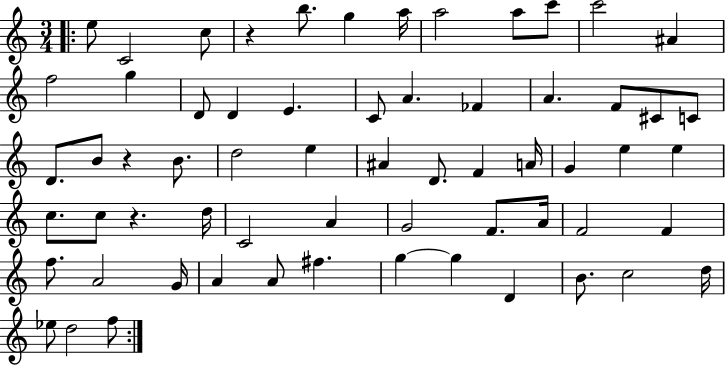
{
  \clef treble
  \numericTimeSignature
  \time 3/4
  \key c \major
  \repeat volta 2 { \bar ".|:" e''8 c'2 c''8 | r4 b''8. g''4 a''16 | a''2 a''8 c'''8 | c'''2 ais'4 | \break f''2 g''4 | d'8 d'4 e'4. | c'8 a'4. fes'4 | a'4. f'8 cis'8 c'8 | \break d'8. b'8 r4 b'8. | d''2 e''4 | ais'4 d'8. f'4 a'16 | g'4 e''4 e''4 | \break c''8. c''8 r4. d''16 | c'2 a'4 | g'2 f'8. a'16 | f'2 f'4 | \break f''8. a'2 g'16 | a'4 a'8 fis''4. | g''4~ g''4 d'4 | b'8. c''2 d''16 | \break ees''8 d''2 f''8 | }
}